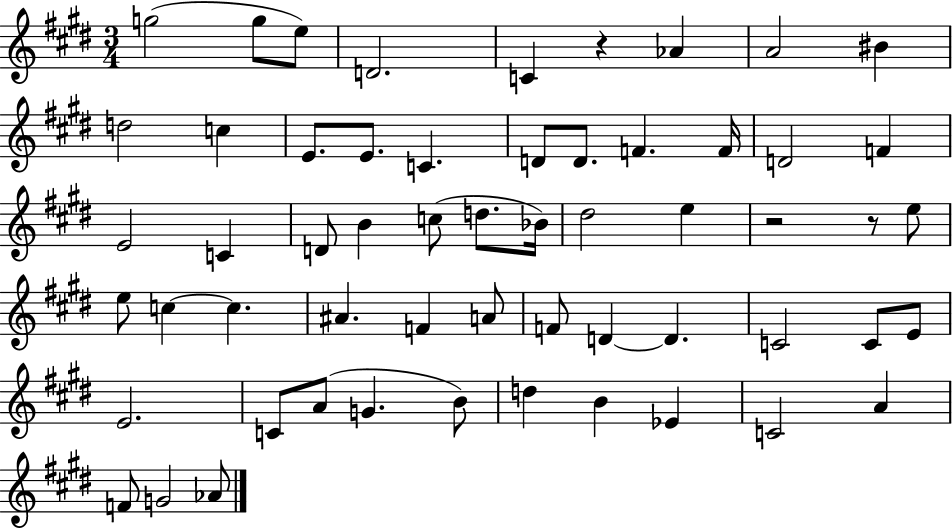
G5/h G5/e E5/e D4/h. C4/q R/q Ab4/q A4/h B#4/q D5/h C5/q E4/e. E4/e. C4/q. D4/e D4/e. F4/q. F4/s D4/h F4/q E4/h C4/q D4/e B4/q C5/e D5/e. Bb4/s D#5/h E5/q R/h R/e E5/e E5/e C5/q C5/q. A#4/q. F4/q A4/e F4/e D4/q D4/q. C4/h C4/e E4/e E4/h. C4/e A4/e G4/q. B4/e D5/q B4/q Eb4/q C4/h A4/q F4/e G4/h Ab4/e